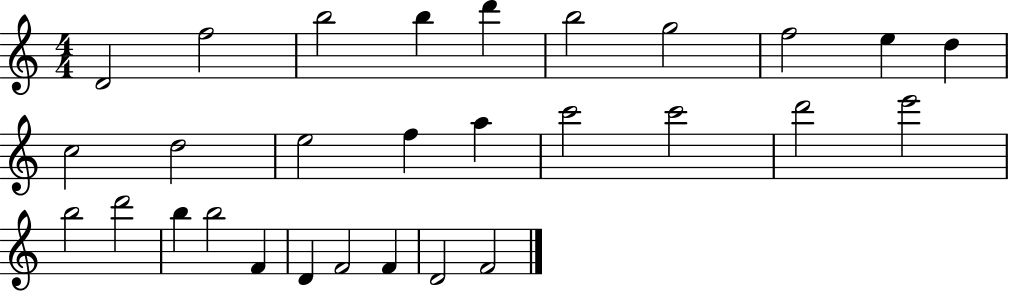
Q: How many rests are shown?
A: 0